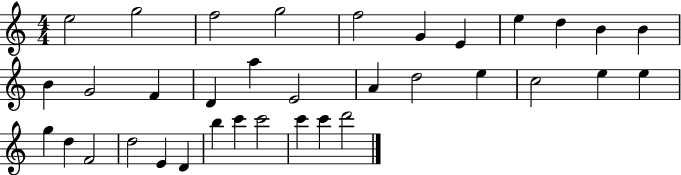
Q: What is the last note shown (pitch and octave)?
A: D6